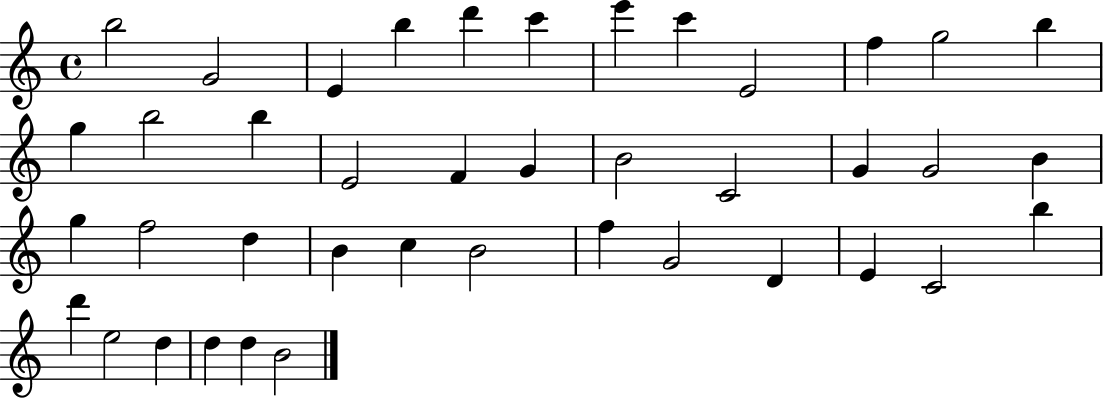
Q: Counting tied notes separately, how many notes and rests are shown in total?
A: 41